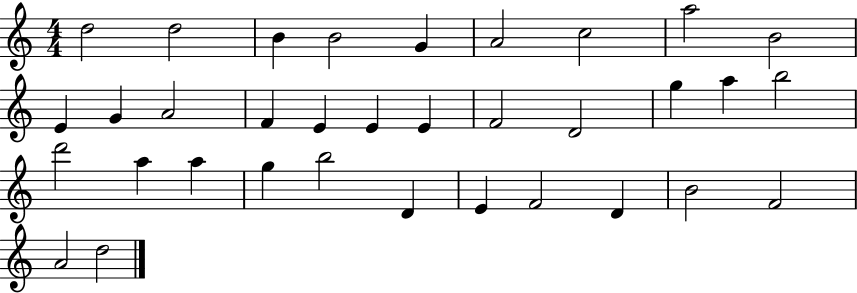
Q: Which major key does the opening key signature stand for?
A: C major